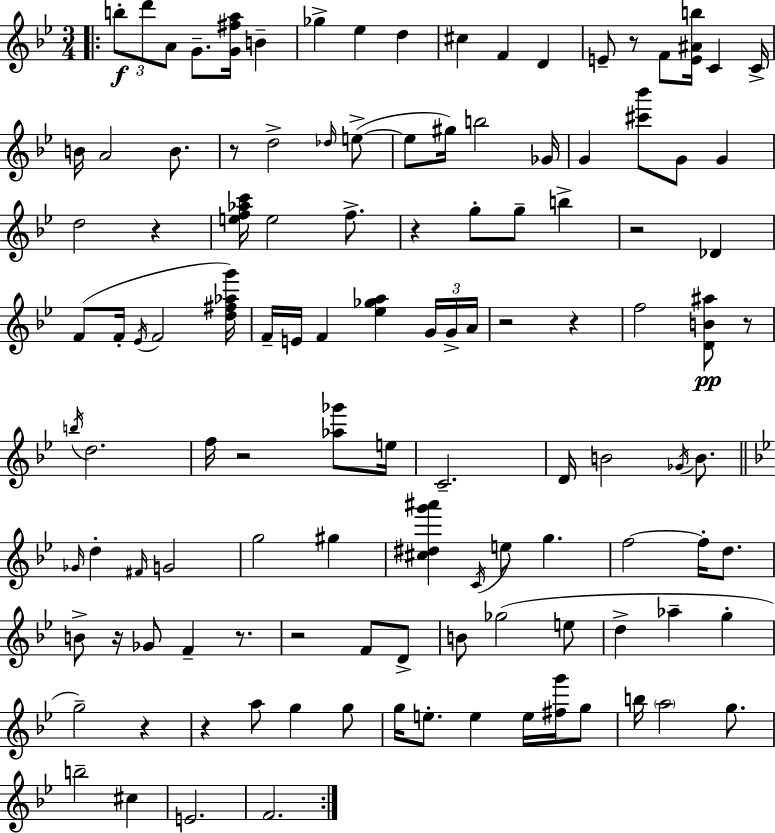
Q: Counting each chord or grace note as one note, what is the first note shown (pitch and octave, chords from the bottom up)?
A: B5